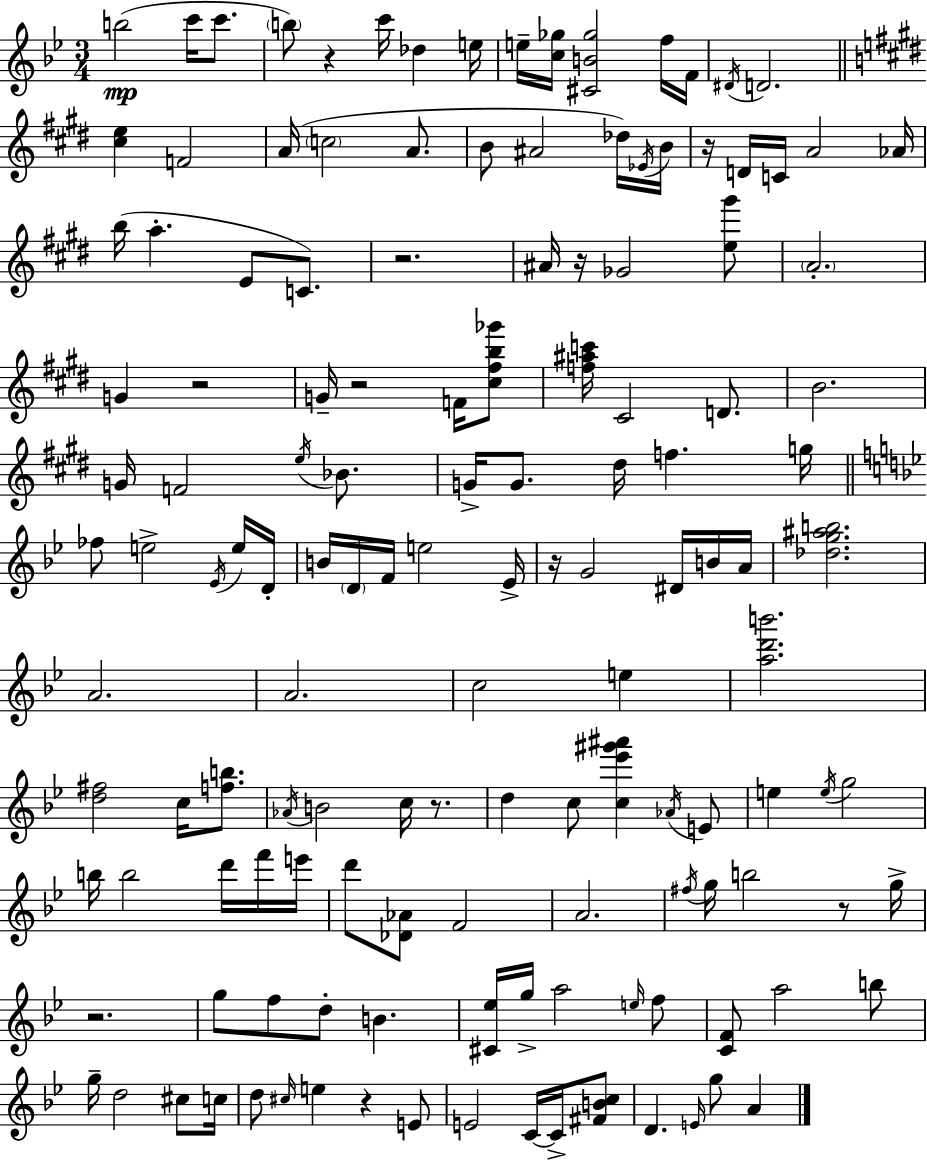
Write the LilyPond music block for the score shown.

{
  \clef treble
  \numericTimeSignature
  \time 3/4
  \key g \minor
  b''2(\mp c'''16 c'''8. | \parenthesize b''8) r4 c'''16 des''4 e''16 | e''16-- <c'' ges''>16 <cis' b' ges''>2 f''16 f'16 | \acciaccatura { dis'16 } d'2. | \break \bar "||" \break \key e \major <cis'' e''>4 f'2 | a'16( \parenthesize c''2 a'8. | b'8 ais'2 des''16) \acciaccatura { ees'16 } b'16 | r16 d'16 c'16 a'2 aes'16 | \break b''16( a''4.-. e'8 c'8.) | r2. | ais'16 r16 ges'2 <e'' gis'''>8 | \parenthesize a'2.-. | \break g'4 r2 | g'16-- r2 f'16 <cis'' fis'' b'' ges'''>8 | <f'' ais'' c'''>16 cis'2 d'8. | b'2. | \break g'16 f'2 \acciaccatura { e''16 } bes'8. | g'16-> g'8. dis''16 f''4. g''16 | \bar "||" \break \key bes \major fes''8 e''2-> \acciaccatura { ees'16 } e''16 d'16-. | b'16 \parenthesize d'16 f'16 e''2 ees'16-> | r16 g'2 dis'16 b'16 a'16 | <des'' g'' ais'' b''>2. | \break a'2. | a'2. | c''2 e''4 | <a'' d''' b'''>2. | \break <d'' fis''>2 c''16 <f'' b''>8. | \acciaccatura { aes'16 } b'2 c''16 r8. | d''4 c''8 <c'' ees''' gis''' ais'''>4 \acciaccatura { aes'16 } e'8 | e''4 \acciaccatura { e''16 } g''2 | \break b''16 b''2 d'''16 f'''16 e'''16 | d'''8 <des' aes'>8 f'2 | a'2. | \acciaccatura { fis''16 } g''16 b''2 r8 g''16-> | \break r2. | g''8 f''8 d''8-. b'4. | <cis' ees''>16 g''16-> a''2 \grace { e''16 } f''8 | <c' f'>8 a''2 b''8 | \break g''16-- d''2 cis''8 c''16 | d''8 \grace { cis''16 } e''4 r4 e'8 | e'2 c'16~ c'16-> <fis' b' c''>8 | d'4. \grace { e'16 } g''8 a'4 | \break \bar "|."
}